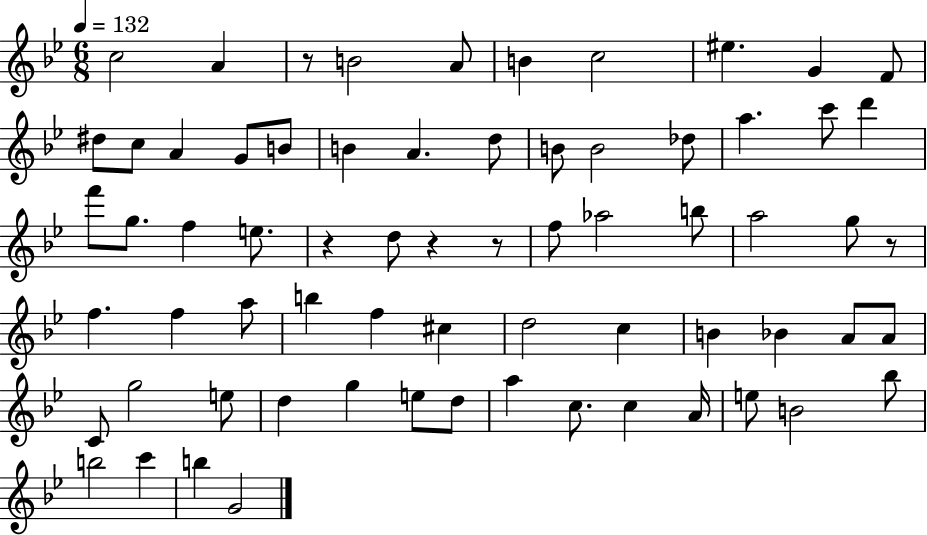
X:1
T:
M:6/8
L:1/8
Q:1/4=132
K:Bb
c4 A2 | z =B4 A | =B2 c4 | ^e3 G2 F |
^d c A2 G =B | =B2 A3 d | =B =B4 _d | a3 c' d'2 |
f' g3/2 f2 =e3/2 | z2 d z2 z | f _a4 =b | a4 g z |
f3 f2 a | =b2 f2 ^c2 | d4 c2 | =B2 _B2 A A |
C g4 =e | d2 g2 =e d | a2 c3/2 c2 A/2 | =e =B4 _b |
=b4 c'2 | =b2 G4 |]